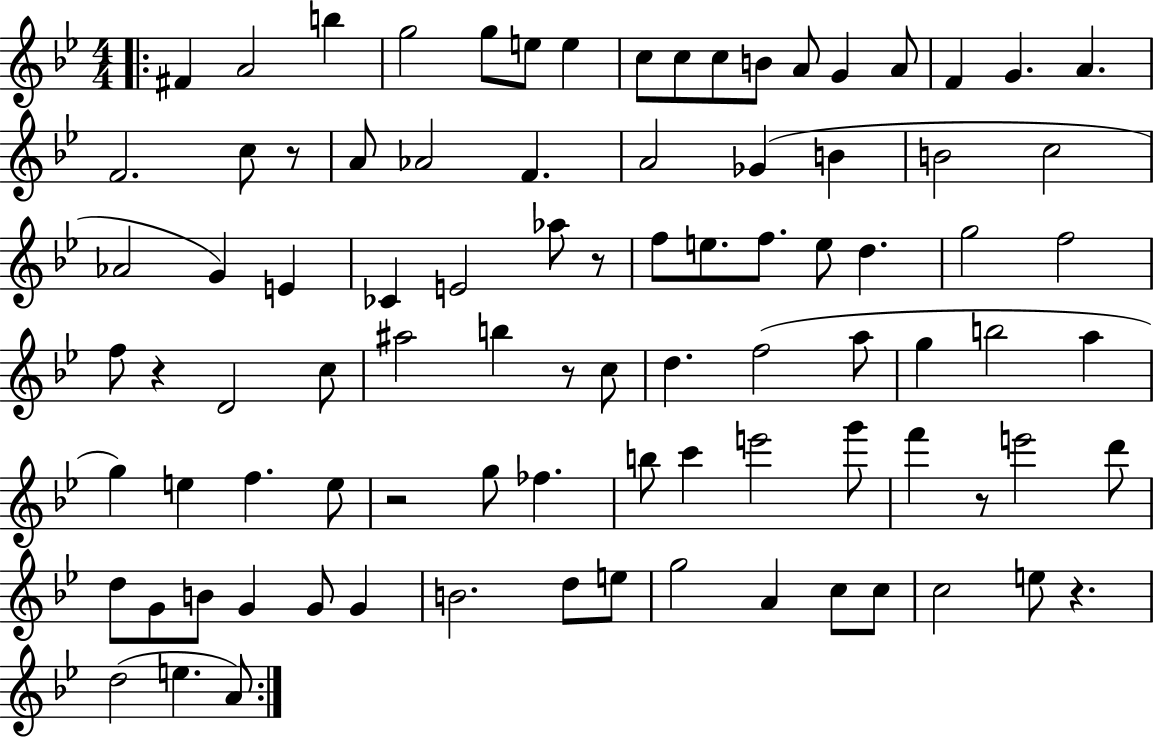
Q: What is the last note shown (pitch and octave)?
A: A4